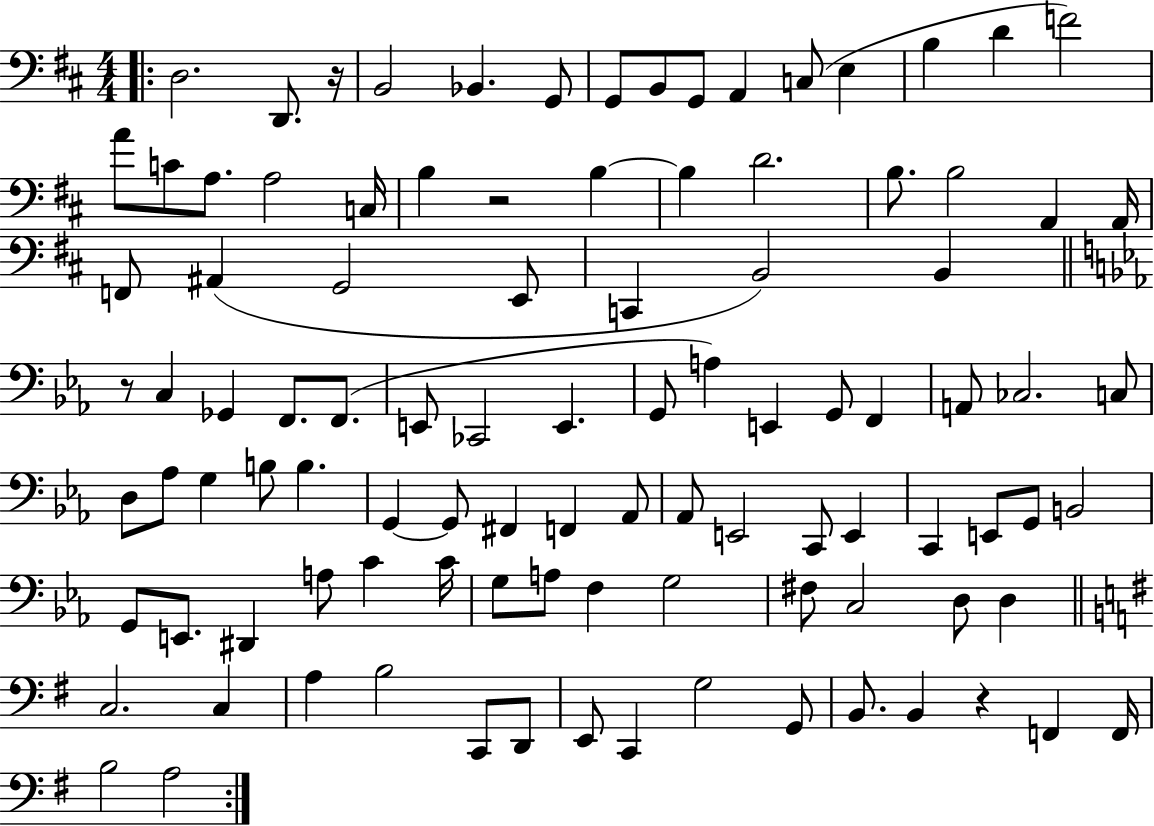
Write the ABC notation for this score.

X:1
T:
M:4/4
L:1/8
K:D clef=bass
|: D,6 D,,3/2 z/2 | B,,4 _B,,3 G,, | G,, B,, G,, A,,2 (=C, E,2 | B,2 D2 =F4) |
A =C A,3/2 A,4 =C,/2 | B,2 z4 B,2- | B,2 D6 | B,3/2 B,4 A,,2 A,,/2 |
=F,, (^A,,2 G,,4 E,, | =C,,2 B,,4) B,,2 ||
K:Cm clef=bass
z C,2 _G,,2 F,,3/2 (F,,3/2 | =E,, _C,,4 =E,,3 | G,, =A,2) =E,,2 G,, F,,2 | =A,, _C,6 =C, |
D, A, G,2 =B, =B,3 | G,,2- G,, ^F,,2 =F,,2 A,, | A,, =E,,4 C,, =E,,2 | C,,2 =E,, G,, =B,,4 |
G,, =E,,3/2 ^D,,2 =A, C2 C/2 | G, =A, F,2 G,4 | ^F, C,4 D, D,2 ||
K:G clef=bass
C,6 C,2 | A,2 B,4 C,, D,, | E,, C,,2 G,4 G,, | B,,3/2 B,,2 z2 =F,,2 =F,,/2 |
B,4 A,4 :|